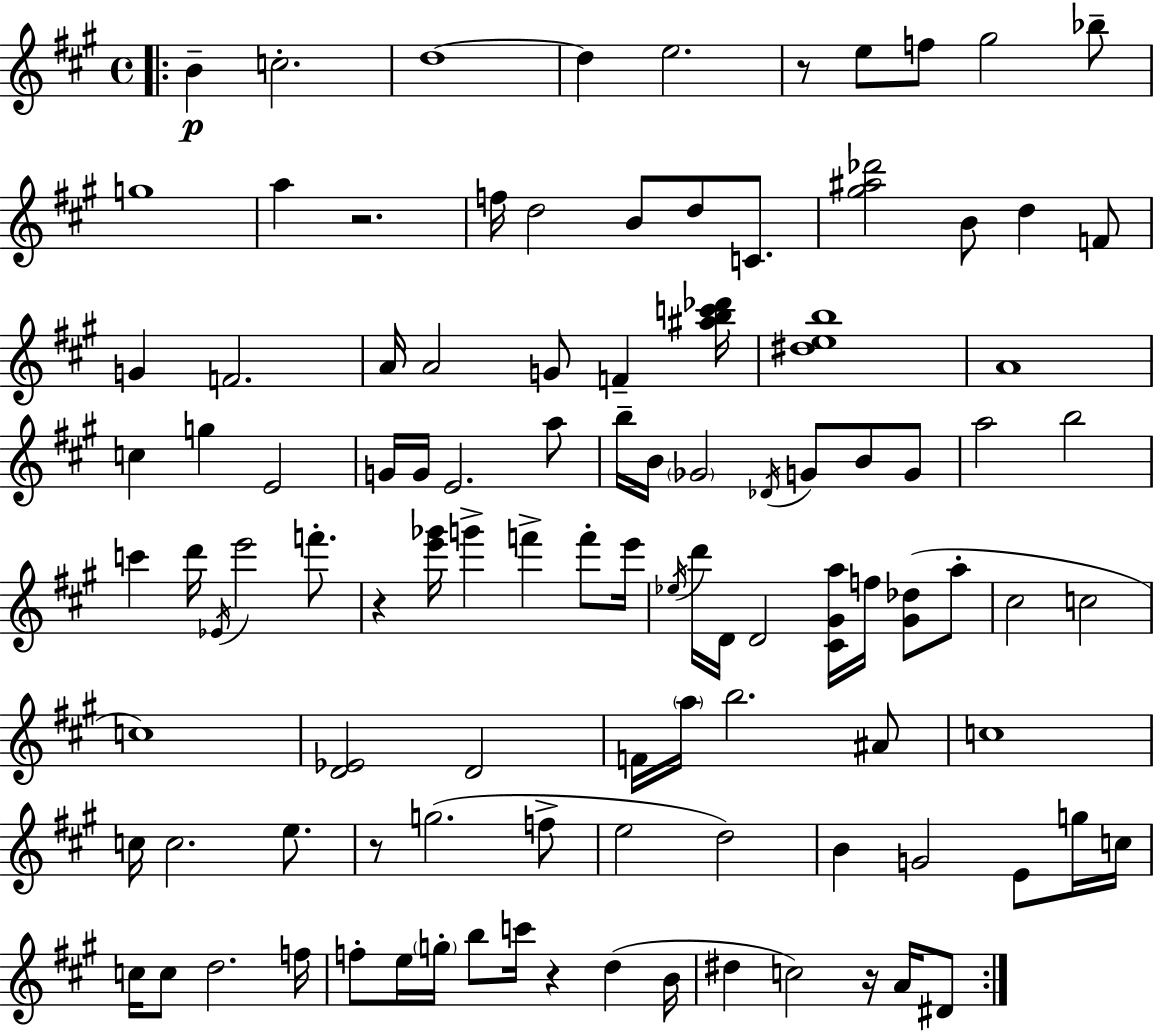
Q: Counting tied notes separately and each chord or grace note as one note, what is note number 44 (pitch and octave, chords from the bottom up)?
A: A5